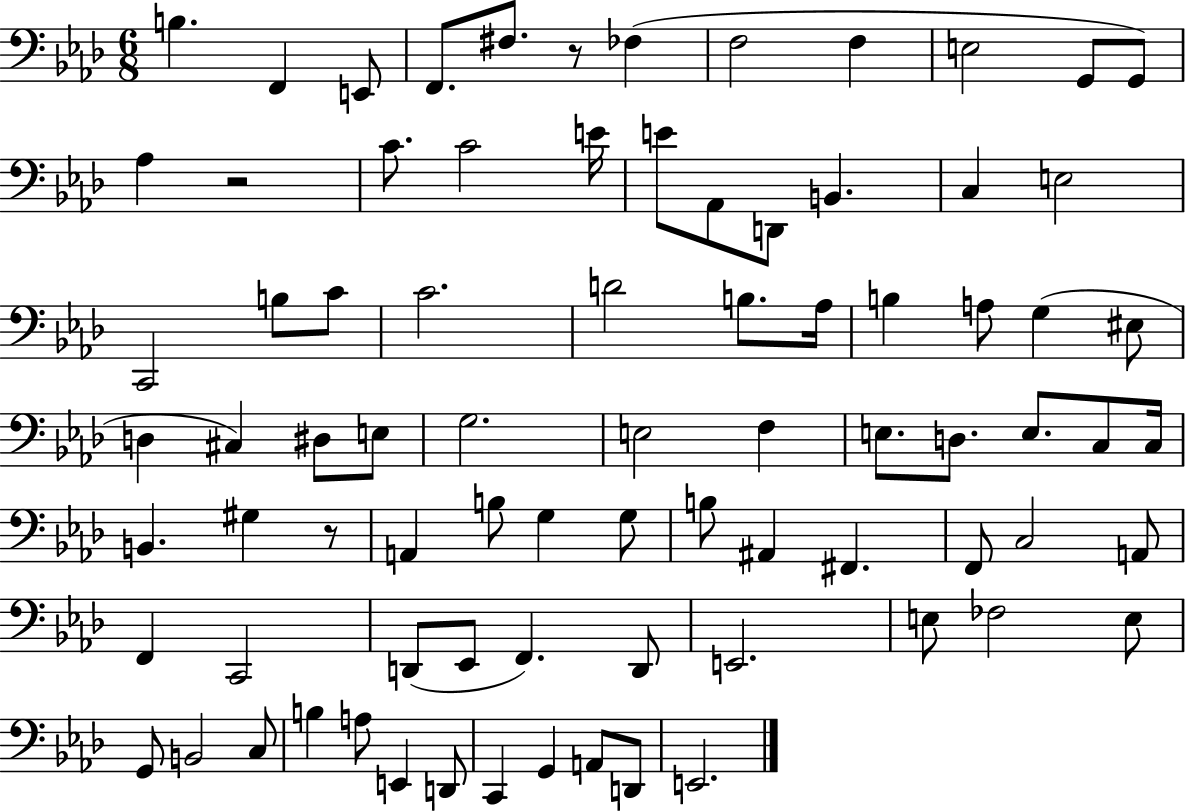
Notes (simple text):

B3/q. F2/q E2/e F2/e. F#3/e. R/e Fb3/q F3/h F3/q E3/h G2/e G2/e Ab3/q R/h C4/e. C4/h E4/s E4/e Ab2/e D2/e B2/q. C3/q E3/h C2/h B3/e C4/e C4/h. D4/h B3/e. Ab3/s B3/q A3/e G3/q E#3/e D3/q C#3/q D#3/e E3/e G3/h. E3/h F3/q E3/e. D3/e. E3/e. C3/e C3/s B2/q. G#3/q R/e A2/q B3/e G3/q G3/e B3/e A#2/q F#2/q. F2/e C3/h A2/e F2/q C2/h D2/e Eb2/e F2/q. D2/e E2/h. E3/e Fb3/h E3/e G2/e B2/h C3/e B3/q A3/e E2/q D2/e C2/q G2/q A2/e D2/e E2/h.